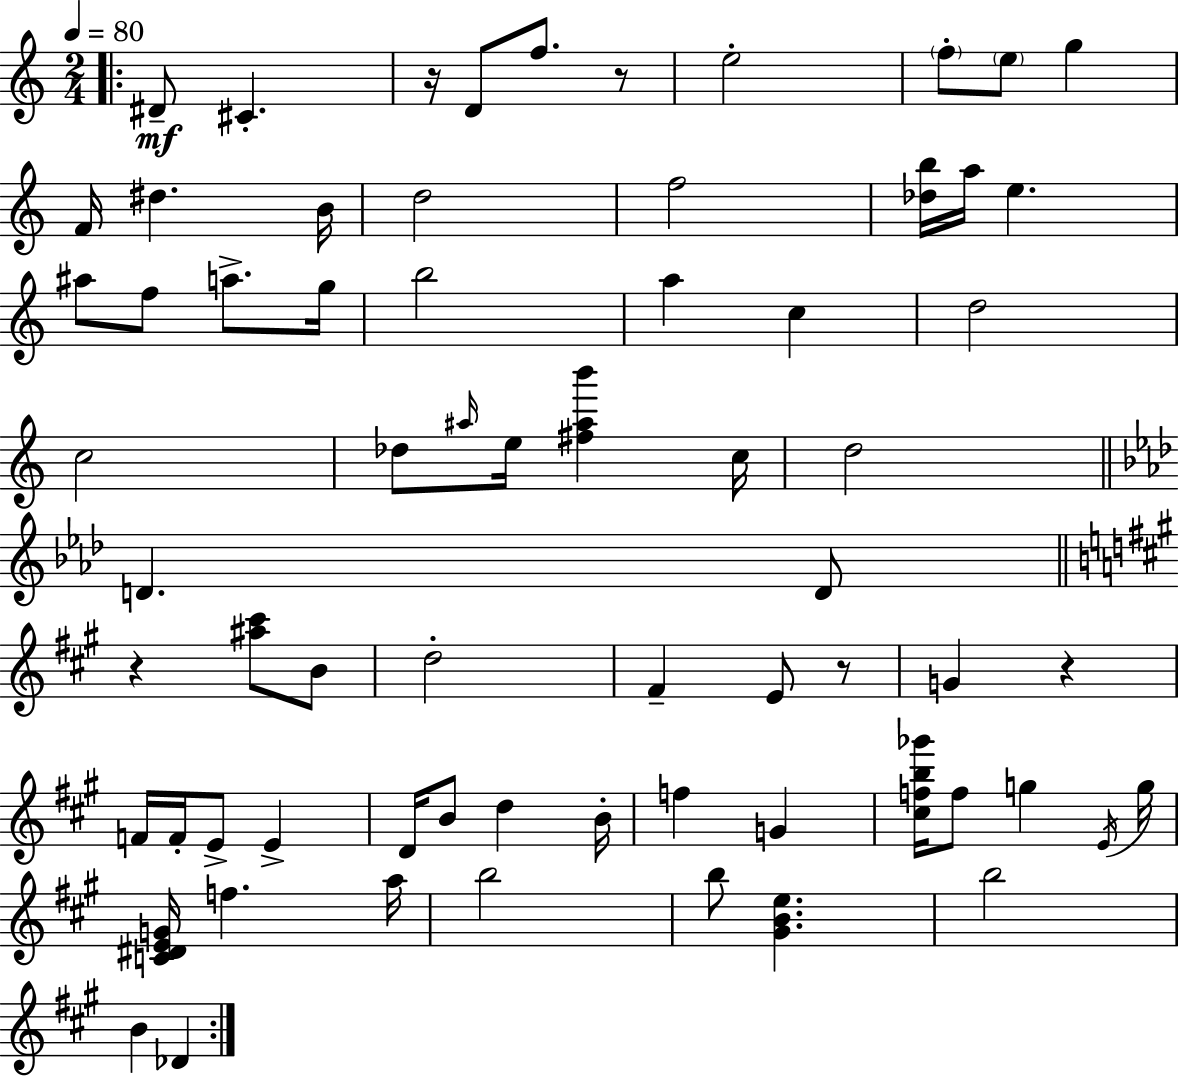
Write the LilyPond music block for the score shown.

{
  \clef treble
  \numericTimeSignature
  \time 2/4
  \key c \major
  \tempo 4 = 80
  \repeat volta 2 { \bar ".|:" dis'8--\mf cis'4.-. | r16 d'8 f''8. r8 | e''2-. | \parenthesize f''8-. \parenthesize e''8 g''4 | \break f'16 dis''4. b'16 | d''2 | f''2 | <des'' b''>16 a''16 e''4. | \break ais''8 f''8 a''8.-> g''16 | b''2 | a''4 c''4 | d''2 | \break c''2 | des''8 \grace { ais''16 } e''16 <fis'' ais'' b'''>4 c''16 | d''2 | \bar "||" \break \key f \minor d'4. d'8 | \bar "||" \break \key a \major r4 <ais'' cis'''>8 b'8 | d''2-. | fis'4-- e'8 r8 | g'4 r4 | \break f'16 f'16-. e'8-> e'4-> | d'16 b'8 d''4 b'16-. | f''4 g'4 | <cis'' f'' b'' ges'''>16 f''8 g''4 \acciaccatura { e'16 } g''16 | \break <c' dis' e' g'>16 f''4. a''16 | b''2 | b''8 <gis' b' e''>4. | b''2 | \break b'4 des'4 | }
}